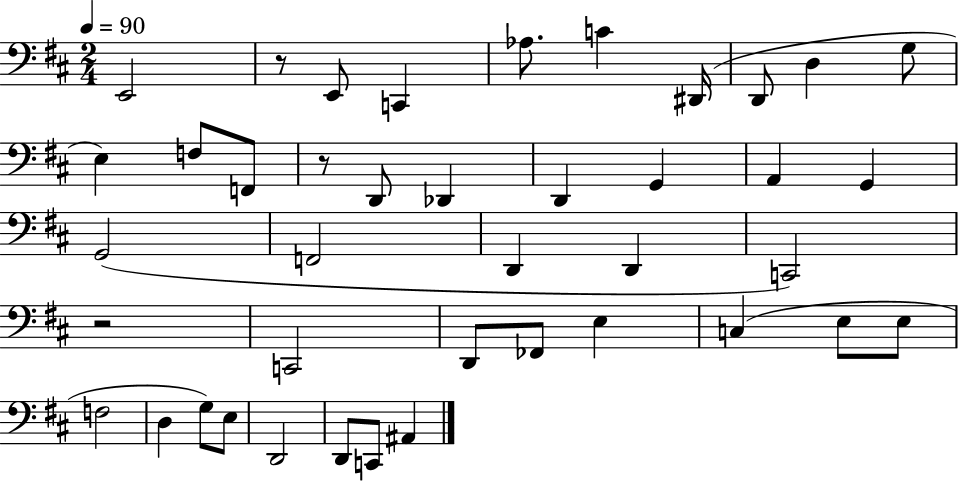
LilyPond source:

{
  \clef bass
  \numericTimeSignature
  \time 2/4
  \key d \major
  \tempo 4 = 90
  e,2 | r8 e,8 c,4 | aes8. c'4 dis,16( | d,8 d4 g8 | \break e4) f8 f,8 | r8 d,8 des,4 | d,4 g,4 | a,4 g,4 | \break g,2( | f,2 | d,4 d,4 | c,2) | \break r2 | c,2 | d,8 fes,8 e4 | c4( e8 e8 | \break f2 | d4 g8) e8 | d,2 | d,8 c,8 ais,4 | \break \bar "|."
}